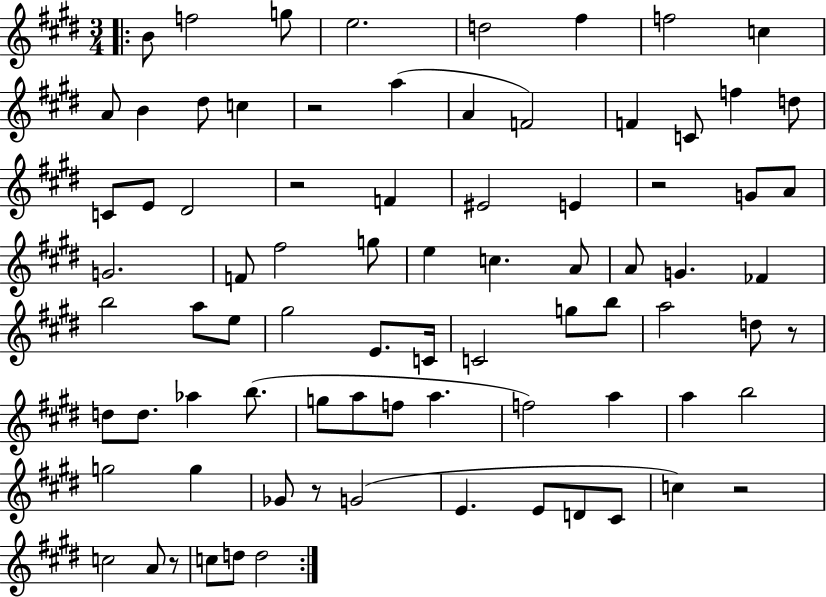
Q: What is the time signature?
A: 3/4